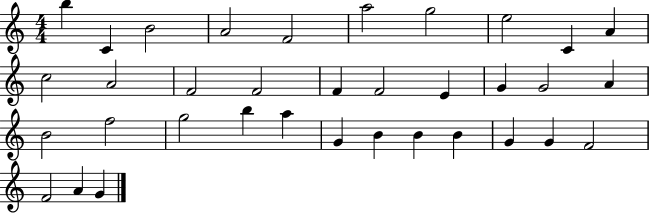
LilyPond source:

{
  \clef treble
  \numericTimeSignature
  \time 4/4
  \key c \major
  b''4 c'4 b'2 | a'2 f'2 | a''2 g''2 | e''2 c'4 a'4 | \break c''2 a'2 | f'2 f'2 | f'4 f'2 e'4 | g'4 g'2 a'4 | \break b'2 f''2 | g''2 b''4 a''4 | g'4 b'4 b'4 b'4 | g'4 g'4 f'2 | \break f'2 a'4 g'4 | \bar "|."
}